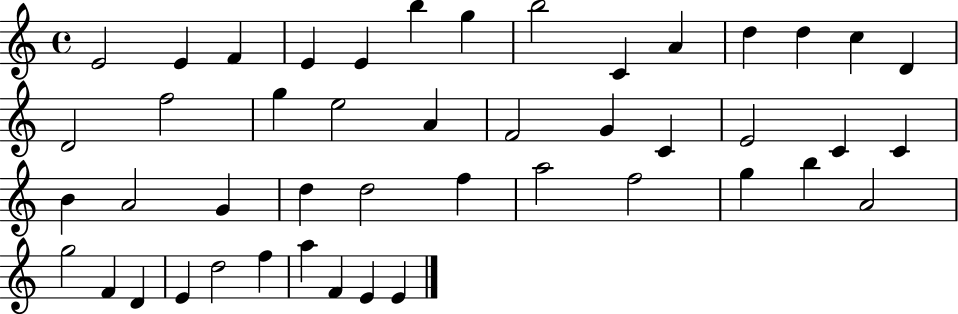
X:1
T:
M:C
L:1/8
K:C
E4 E2 F2 | E2 E2 b2 g2 | b4 C2 A2 | d2 d2 c2 D2 |
D4 f4 | g2 e4 A2 | F4 G2 C2 | E4 C2 C2 |
B2 A4 G2 | d2 d4 f2 | a4 f4 | g2 b2 A4 |
g4 F2 D2 | E2 d4 f2 | a2 F2 E2 E2 |]